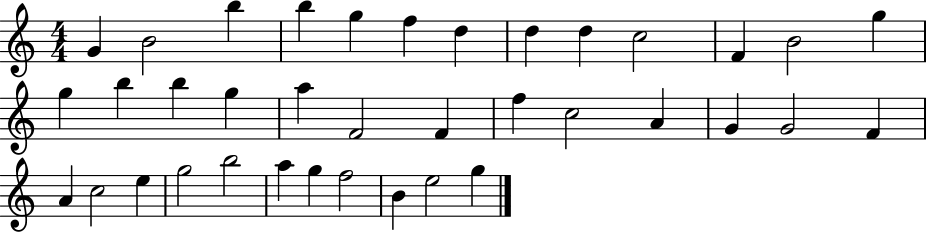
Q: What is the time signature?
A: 4/4